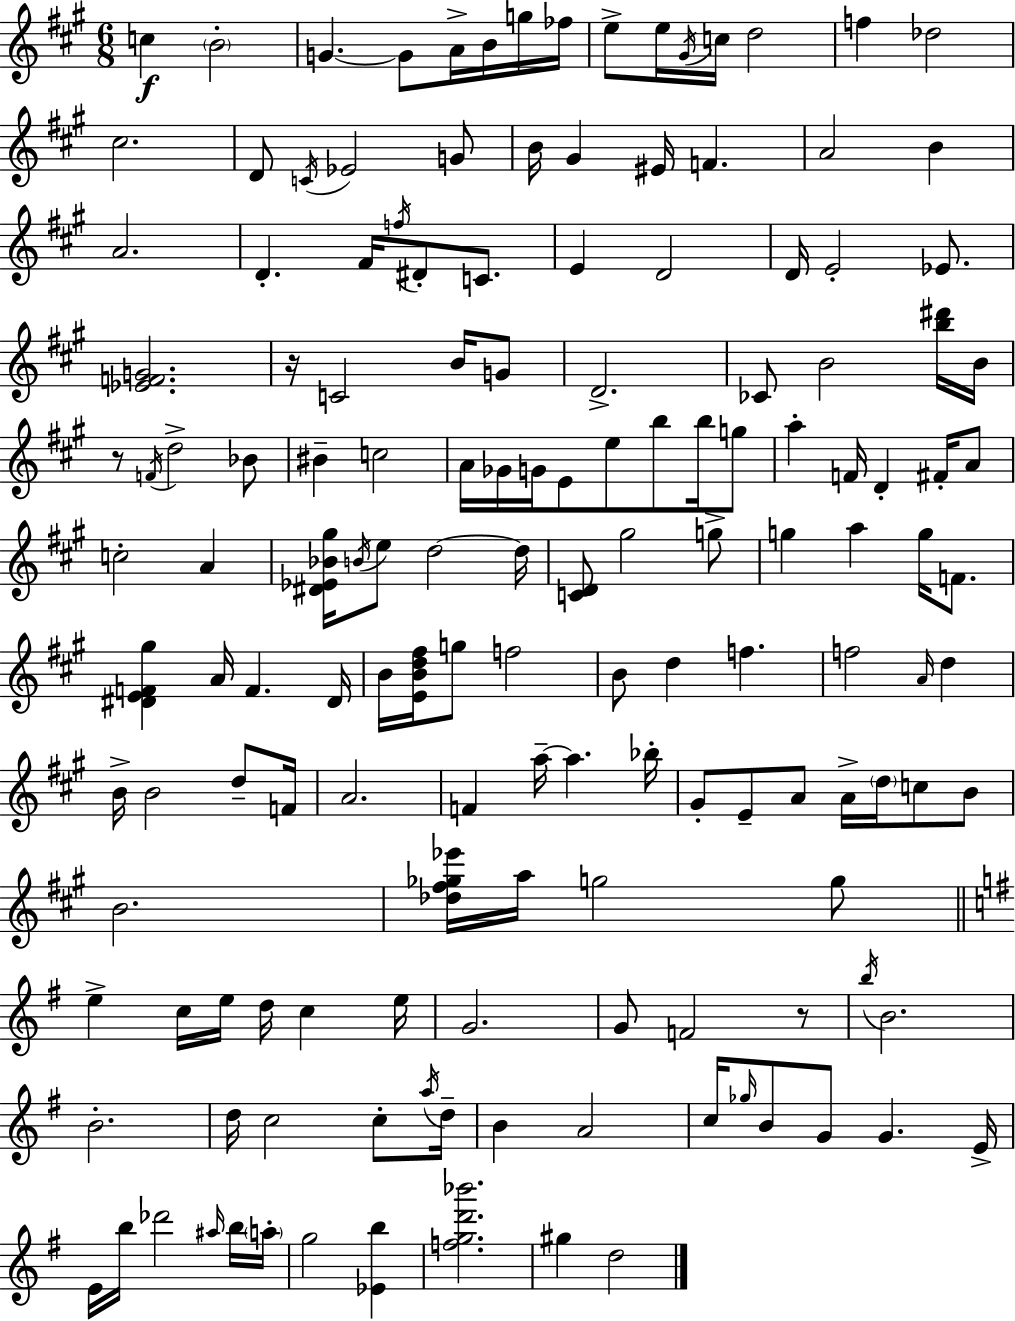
C5/q B4/h G4/q. G4/e A4/s B4/s G5/s Fb5/s E5/e E5/s {G#4/s} C5/s D5/h F5/q Db5/h C#5/h. D4/e {C4/s} Eb4/h G4/e B4/s G#4/q E#4/s F4/q. A4/h B4/q A4/h. D4/q. F#4/s {F5/s} D#4/e C4/e. E4/q D4/h D4/s E4/h Eb4/e. [Eb4,F4,G4]/h. R/s C4/h B4/s G4/e D4/h. Cb4/e B4/h [B5,D#6]/s B4/s R/e {F4/s} D5/h Bb4/e B#4/q C5/h A4/s Gb4/s G4/s E4/e E5/e B5/e B5/s G5/e A5/q F4/s D4/q F#4/s A4/e C5/h A4/q [D#4,Eb4,Bb4,G#5]/s {B4/s} E5/e D5/h D5/s [C4,D4]/e G#5/h G5/e G5/q A5/q G5/s F4/e. [D#4,E4,F4,G#5]/q A4/s F4/q. D#4/s B4/s [E4,B4,D5,F#5]/s G5/e F5/h B4/e D5/q F5/q. F5/h {A4/s} D5/q B4/s B4/h D5/e F4/s A4/h. F4/q A5/s A5/q. Bb5/s G#4/e E4/e A4/e A4/s D5/s C5/e B4/e B4/h. [Db5,F#5,Gb5,Eb6]/s A5/s G5/h G5/e E5/q C5/s E5/s D5/s C5/q E5/s G4/h. G4/e F4/h R/e {B5/s} B4/h. B4/h. D5/s C5/h C5/e {A5/s} D5/s B4/q A4/h C5/s {Gb5/s} B4/e G4/e G4/q. E4/s E4/s B5/s Db6/h {A#5/s} B5/s A5/s G5/h [Eb4,B5]/q [F5,G5,D6,Bb6]/h. G#5/q D5/h